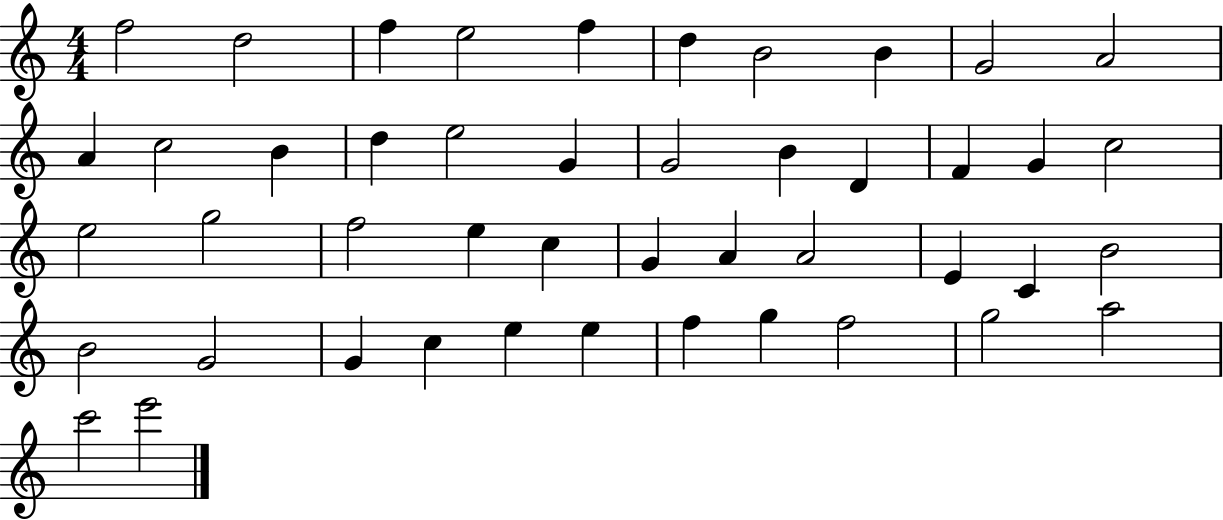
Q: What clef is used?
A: treble